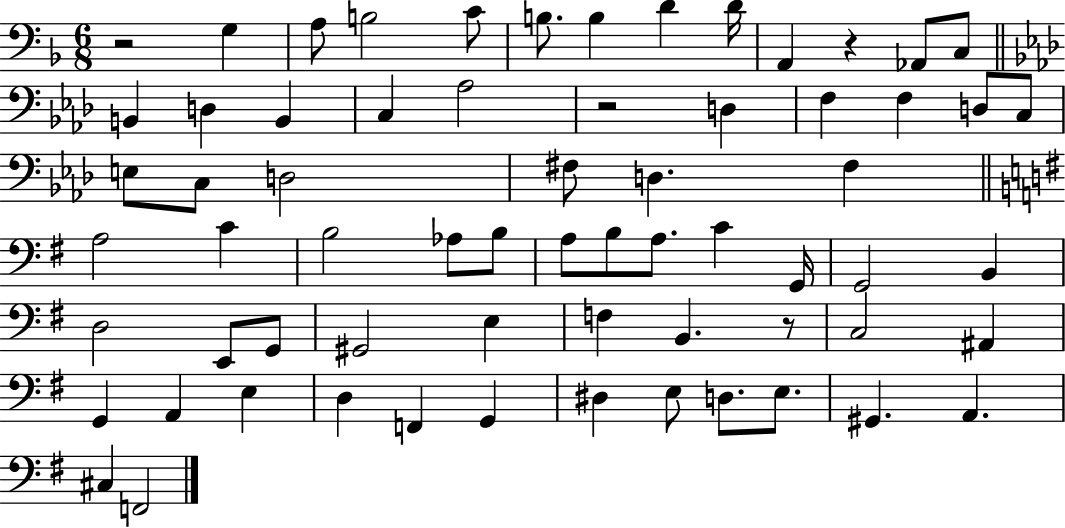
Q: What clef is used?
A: bass